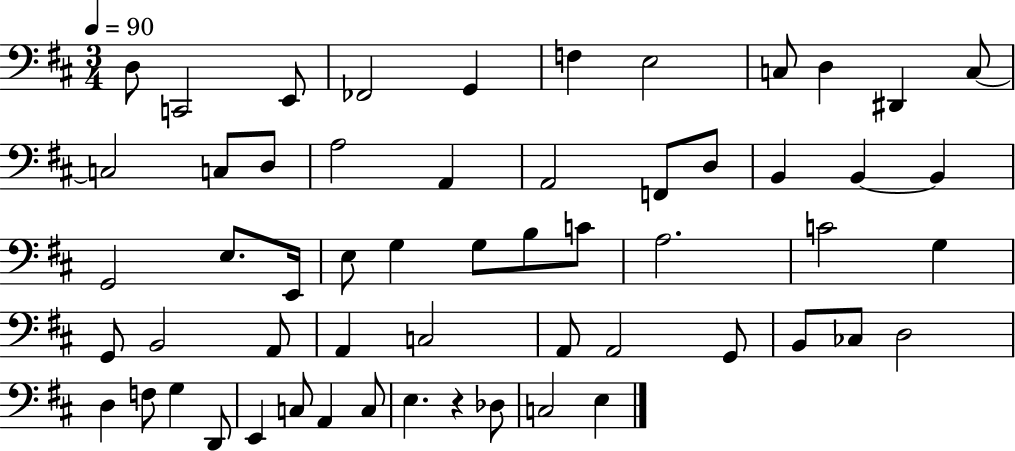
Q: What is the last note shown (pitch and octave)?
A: E3